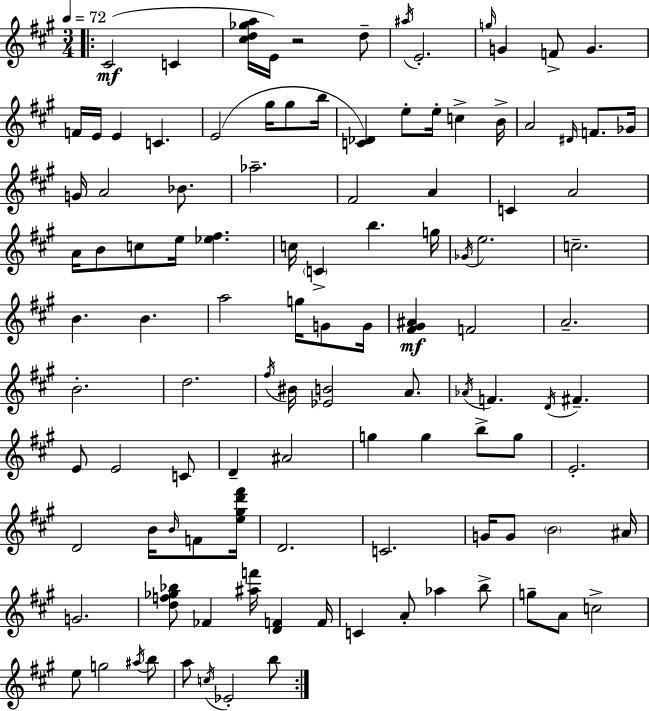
C#4/h C4/q [C#5,D5,Gb5,A5]/s E4/s R/h D5/e {A#5/s} E4/h. {G5/s} G4/q F4/e G4/q. F4/s E4/s E4/q C4/q. E4/h G#5/s G#5/e B5/s [C4,Db4]/q E5/e E5/s C5/q B4/s A4/h {D#4/s} F4/e. Gb4/s G4/s A4/h Bb4/e. Ab5/h. F#4/h A4/q C4/q A4/h A4/s B4/e C5/e E5/s [Eb5,F#5]/q. C5/s C4/q B5/q. G5/s {Gb4/s} E5/h. C5/h. B4/q. B4/q. A5/h G5/s G4/e G4/s [F#4,G#4,A#4]/q F4/h A4/h. B4/h. D5/h. {F#5/s} B#4/s [Eb4,B4]/h A4/e. {Ab4/s} F4/q. {D4/s} F#4/q. E4/e E4/h C4/e D4/q A#4/h G5/q G5/q B5/e G5/e E4/h. D4/h B4/s {B4/s} F4/e [E5,G#5,D6,F#6]/s D4/h. C4/h. G4/s G4/e B4/h A#4/s G4/h. [D5,F5,Gb5,Bb5]/e Fb4/q [A#5,F6]/s [D4,F4]/q F4/s C4/q A4/e Ab5/q B5/e G5/e A4/e C5/h E5/e G5/h {A#5/s} B5/e A5/e {C5/s} Eb4/h B5/e